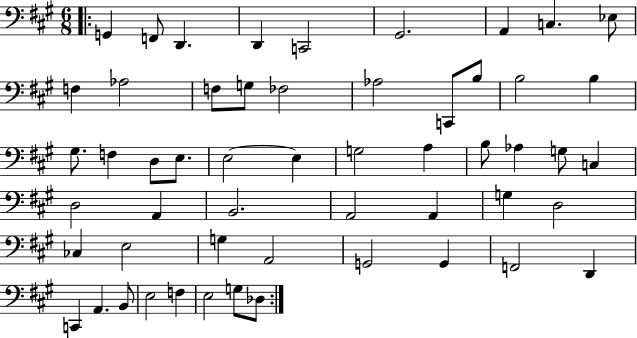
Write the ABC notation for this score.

X:1
T:
M:6/8
L:1/8
K:A clef=bass
|: =G,,2 =F,, D,,3 | D,,2 =C,,4 | G,,6 | A,,2 =C,3 _E, |
=F,2 _A,4 | =F, =G, _F,4 | _A,4 =C,, B, | B,4 B,2 |
G,3/2 =F,2 D, E,3/2 | E,4- E,2 | =G,4 A,2 | B, _A,2 =G, =C,2 |
D,4 A,,2 | B,,6 | A,,4 A,,2 | =G,2 D,4 |
_C,2 E,4 | =G,2 A,,4 | =G,,4 =G,,2 | =F,,4 D,,2 |
=C,,2 A,,3 B,, | E,4 =F,2 | E,4 =G, _D, :|